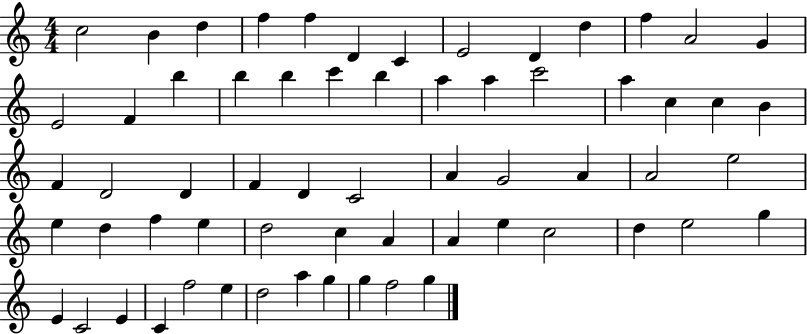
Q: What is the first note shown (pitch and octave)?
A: C5